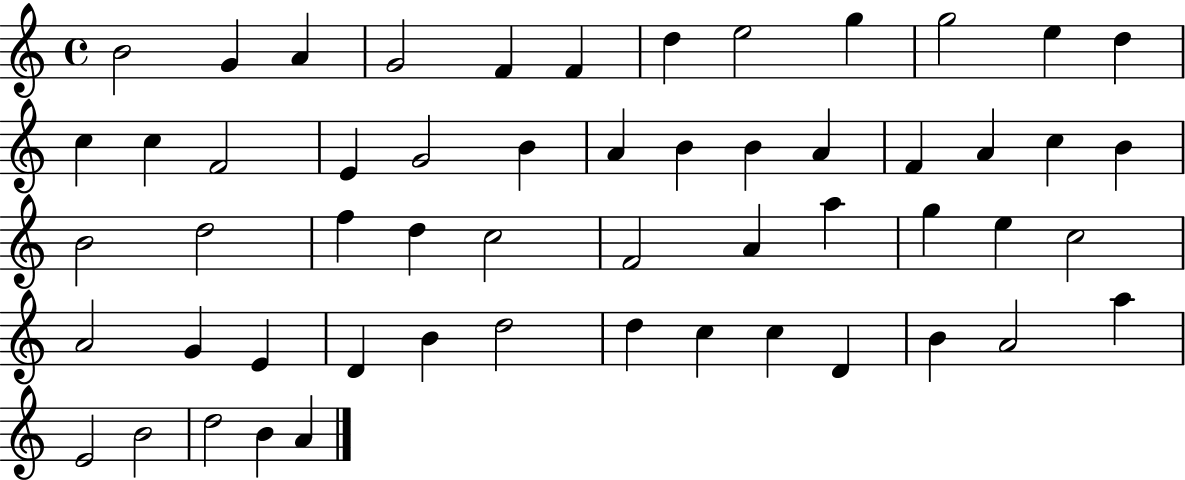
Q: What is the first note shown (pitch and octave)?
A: B4